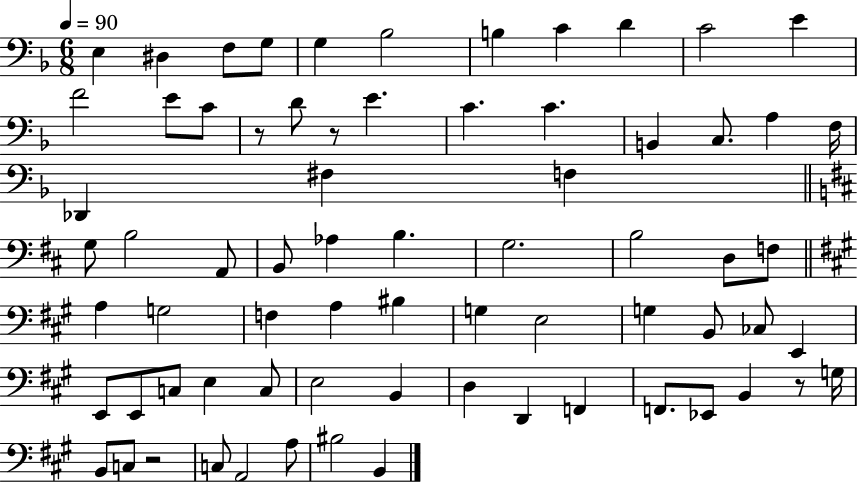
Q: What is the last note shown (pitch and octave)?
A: B2